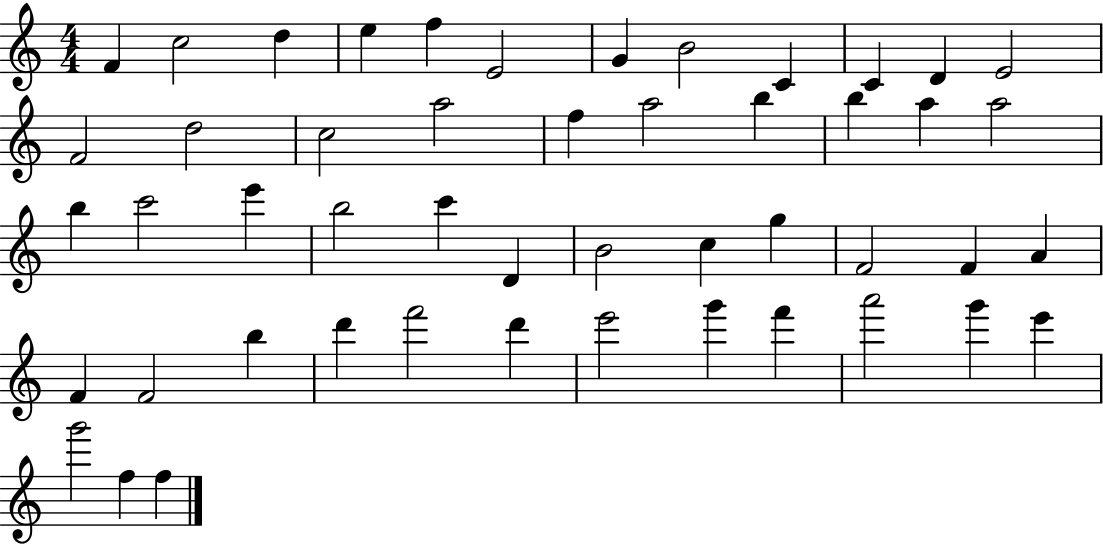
F4/q C5/h D5/q E5/q F5/q E4/h G4/q B4/h C4/q C4/q D4/q E4/h F4/h D5/h C5/h A5/h F5/q A5/h B5/q B5/q A5/q A5/h B5/q C6/h E6/q B5/h C6/q D4/q B4/h C5/q G5/q F4/h F4/q A4/q F4/q F4/h B5/q D6/q F6/h D6/q E6/h G6/q F6/q A6/h G6/q E6/q G6/h F5/q F5/q